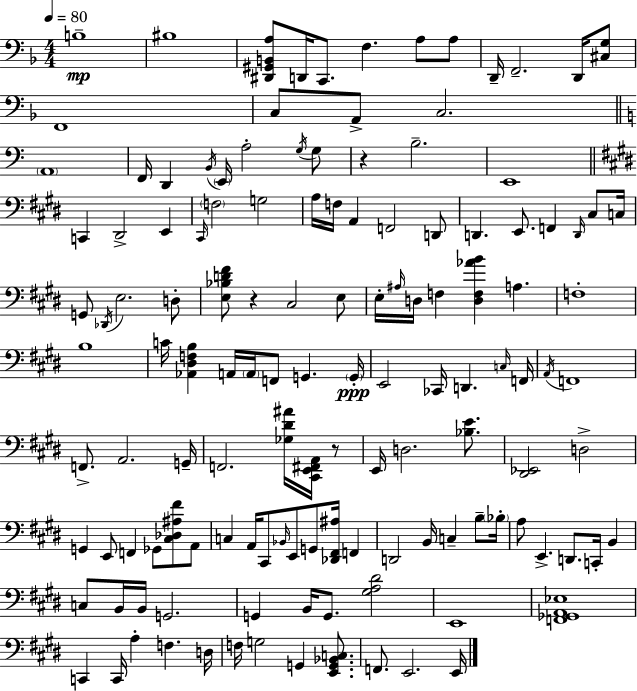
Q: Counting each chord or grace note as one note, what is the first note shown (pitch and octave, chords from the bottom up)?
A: B3